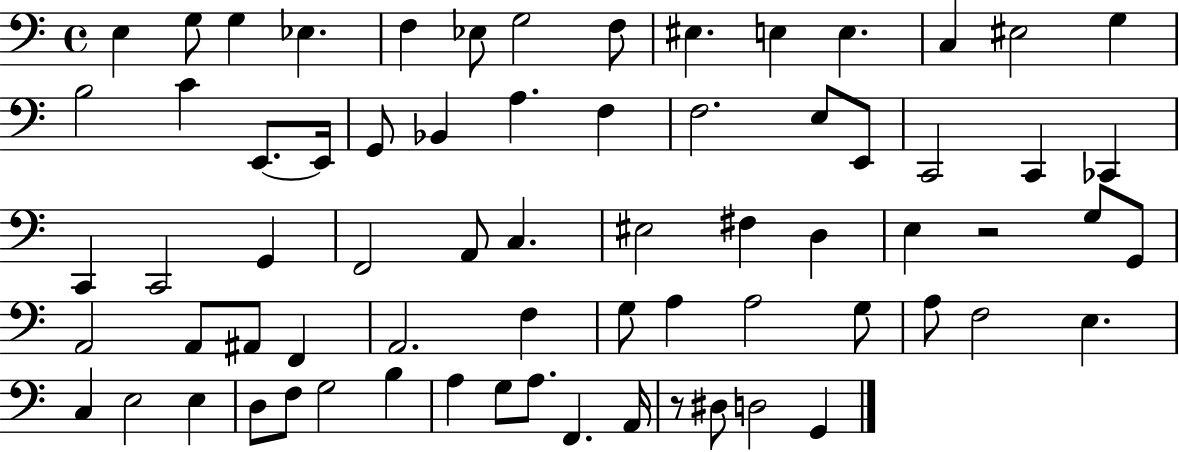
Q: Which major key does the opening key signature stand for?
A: C major